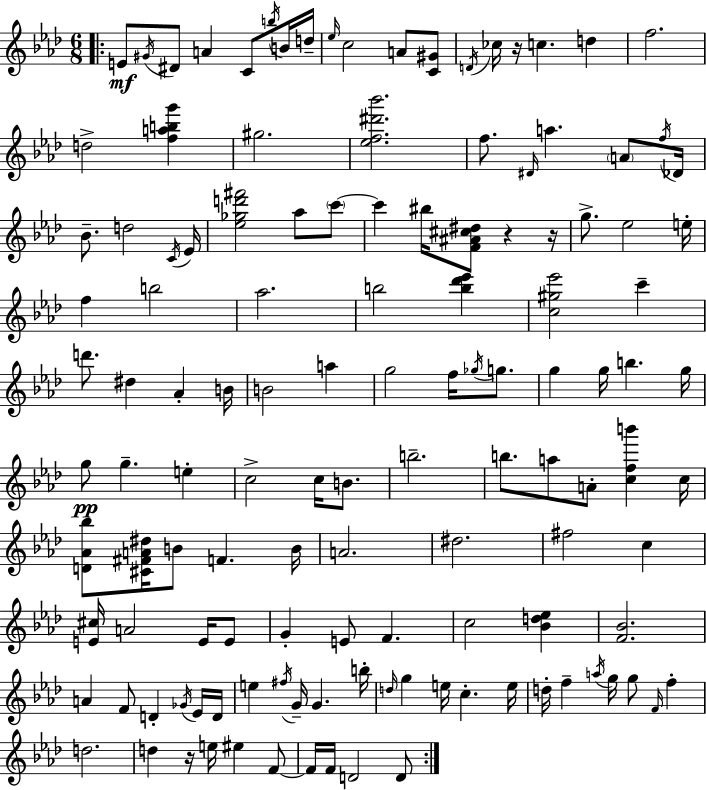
{
  \clef treble
  \numericTimeSignature
  \time 6/8
  \key f \minor
  \repeat volta 2 { \bar ".|:" e'8\mf \acciaccatura { gis'16 } dis'8 a'4 c'8 \acciaccatura { b''16 } b'16 d''16-- | \grace { ees''16 } c''2 a'8 <c' gis'>8 | \acciaccatura { d'16 } ces''16 r16 c''4. d''4 | f''2. | \break d''2-> <f'' a'' b'' g'''>4 | gis''2. | <ees'' f'' dis''' bes'''>2. | f''8. \grace { dis'16 } a''4. \parenthesize a'8 \acciaccatura { f''16 } des'16 | \break bes'8.-- d''2 \acciaccatura { c'16 } ees'16 | <ees'' ges'' d''' fis'''>2 aes''8 \parenthesize c'''8~ | c'''4 bis''16 <f' ais' cis'' dis''>8 r4 r16 | g''8.-> ees''2 e''16-. | \break f''4 b''2 | aes''2. | b''2 <b'' des''' ees'''>4 | <c'' gis'' ees'''>2 c'''4-- | \break d'''8. dis''4 aes'4-. b'16 | b'2 a''4 | g''2 f''16 \acciaccatura { ges''16 } g''8. | g''4 g''16 b''4. g''16 | \break g''8\pp g''4.-- e''4-. | c''2-> c''16 b'8. | b''2.-- | b''8. a''8 a'8-. <c'' f'' b'''>4 c''16 | \break <d' aes' bes''>8 <cis' fis' a' dis''>16 b'8 f'4. b'16 | a'2. | dis''2. | fis''2 c''4 | \break <e' cis''>16 a'2 e'16 e'8 | g'4-. e'8 f'4. | c''2 <bes' d'' ees''>4 | <f' bes'>2. | \break a'4 f'8 d'4-. \acciaccatura { ges'16 } ees'16 d'16 | e''4 \acciaccatura { fis''16 } g'16-- g'4. b''16-. | \grace { d''16 } g''4 e''16 c''4.-. e''16 | d''16-. f''4-- \acciaccatura { a''16 } g''16 g''8 \grace { f'16 } f''4-. | \break d''2. | d''4 r16 e''16 eis''4 f'8~ | f'16 f'16 d'2 d'8 | }
}